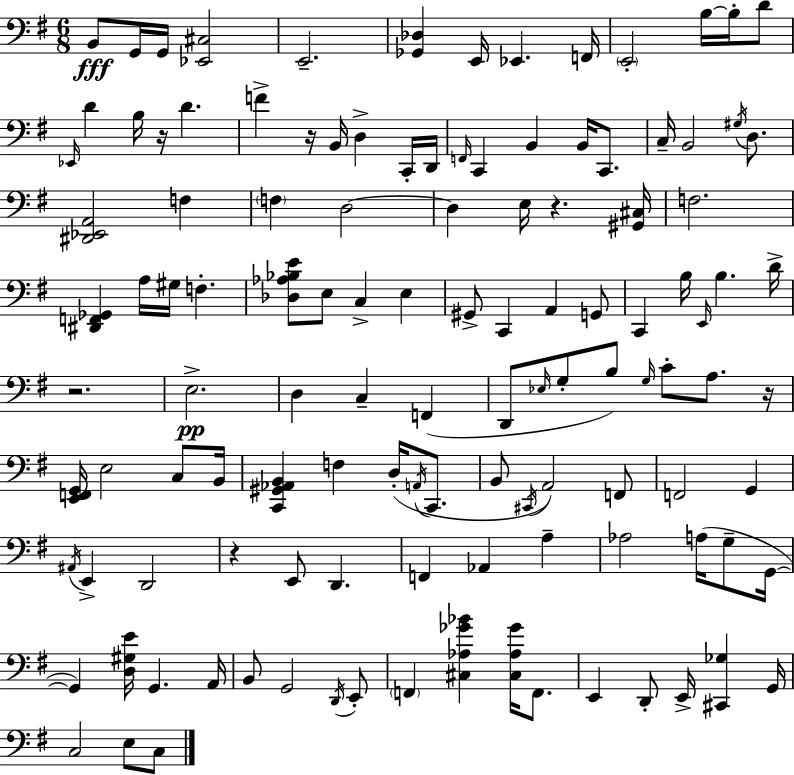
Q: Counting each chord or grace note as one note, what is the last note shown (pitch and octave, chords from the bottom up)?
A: C3